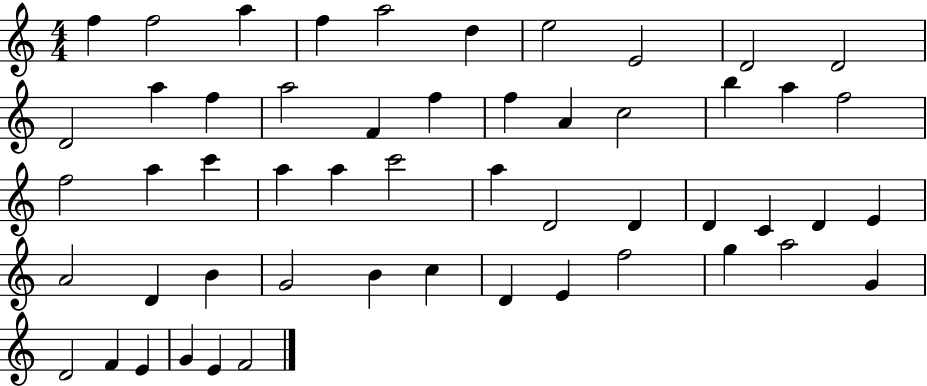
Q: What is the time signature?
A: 4/4